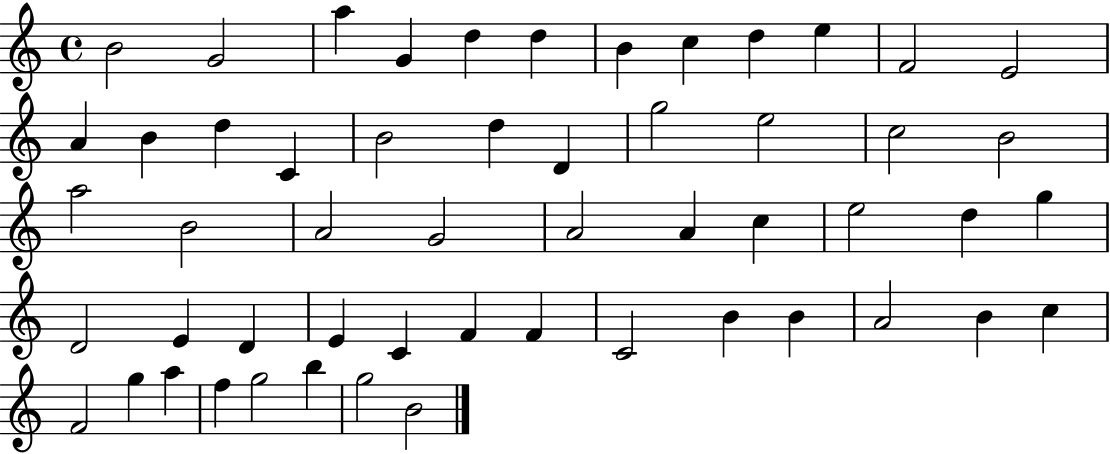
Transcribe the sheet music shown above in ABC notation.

X:1
T:
M:C
L:1/8
K:C
B4 G4 | a2 G2 d2 d2 | B2 c2 d2 e2 | F4 E4 |
A2 B2 d2 C2 | B4 d2 D2 | g4 e4 | c4 B4 |
a4 B4 | A4 G4 | A4 A2 c2 | e4 d2 g2 |
D4 E2 D2 | E2 C2 F2 F2 | C4 B2 B2 | A4 B2 c2 |
F4 g2 a2 | f2 g4 b2 | g4 B4 |]